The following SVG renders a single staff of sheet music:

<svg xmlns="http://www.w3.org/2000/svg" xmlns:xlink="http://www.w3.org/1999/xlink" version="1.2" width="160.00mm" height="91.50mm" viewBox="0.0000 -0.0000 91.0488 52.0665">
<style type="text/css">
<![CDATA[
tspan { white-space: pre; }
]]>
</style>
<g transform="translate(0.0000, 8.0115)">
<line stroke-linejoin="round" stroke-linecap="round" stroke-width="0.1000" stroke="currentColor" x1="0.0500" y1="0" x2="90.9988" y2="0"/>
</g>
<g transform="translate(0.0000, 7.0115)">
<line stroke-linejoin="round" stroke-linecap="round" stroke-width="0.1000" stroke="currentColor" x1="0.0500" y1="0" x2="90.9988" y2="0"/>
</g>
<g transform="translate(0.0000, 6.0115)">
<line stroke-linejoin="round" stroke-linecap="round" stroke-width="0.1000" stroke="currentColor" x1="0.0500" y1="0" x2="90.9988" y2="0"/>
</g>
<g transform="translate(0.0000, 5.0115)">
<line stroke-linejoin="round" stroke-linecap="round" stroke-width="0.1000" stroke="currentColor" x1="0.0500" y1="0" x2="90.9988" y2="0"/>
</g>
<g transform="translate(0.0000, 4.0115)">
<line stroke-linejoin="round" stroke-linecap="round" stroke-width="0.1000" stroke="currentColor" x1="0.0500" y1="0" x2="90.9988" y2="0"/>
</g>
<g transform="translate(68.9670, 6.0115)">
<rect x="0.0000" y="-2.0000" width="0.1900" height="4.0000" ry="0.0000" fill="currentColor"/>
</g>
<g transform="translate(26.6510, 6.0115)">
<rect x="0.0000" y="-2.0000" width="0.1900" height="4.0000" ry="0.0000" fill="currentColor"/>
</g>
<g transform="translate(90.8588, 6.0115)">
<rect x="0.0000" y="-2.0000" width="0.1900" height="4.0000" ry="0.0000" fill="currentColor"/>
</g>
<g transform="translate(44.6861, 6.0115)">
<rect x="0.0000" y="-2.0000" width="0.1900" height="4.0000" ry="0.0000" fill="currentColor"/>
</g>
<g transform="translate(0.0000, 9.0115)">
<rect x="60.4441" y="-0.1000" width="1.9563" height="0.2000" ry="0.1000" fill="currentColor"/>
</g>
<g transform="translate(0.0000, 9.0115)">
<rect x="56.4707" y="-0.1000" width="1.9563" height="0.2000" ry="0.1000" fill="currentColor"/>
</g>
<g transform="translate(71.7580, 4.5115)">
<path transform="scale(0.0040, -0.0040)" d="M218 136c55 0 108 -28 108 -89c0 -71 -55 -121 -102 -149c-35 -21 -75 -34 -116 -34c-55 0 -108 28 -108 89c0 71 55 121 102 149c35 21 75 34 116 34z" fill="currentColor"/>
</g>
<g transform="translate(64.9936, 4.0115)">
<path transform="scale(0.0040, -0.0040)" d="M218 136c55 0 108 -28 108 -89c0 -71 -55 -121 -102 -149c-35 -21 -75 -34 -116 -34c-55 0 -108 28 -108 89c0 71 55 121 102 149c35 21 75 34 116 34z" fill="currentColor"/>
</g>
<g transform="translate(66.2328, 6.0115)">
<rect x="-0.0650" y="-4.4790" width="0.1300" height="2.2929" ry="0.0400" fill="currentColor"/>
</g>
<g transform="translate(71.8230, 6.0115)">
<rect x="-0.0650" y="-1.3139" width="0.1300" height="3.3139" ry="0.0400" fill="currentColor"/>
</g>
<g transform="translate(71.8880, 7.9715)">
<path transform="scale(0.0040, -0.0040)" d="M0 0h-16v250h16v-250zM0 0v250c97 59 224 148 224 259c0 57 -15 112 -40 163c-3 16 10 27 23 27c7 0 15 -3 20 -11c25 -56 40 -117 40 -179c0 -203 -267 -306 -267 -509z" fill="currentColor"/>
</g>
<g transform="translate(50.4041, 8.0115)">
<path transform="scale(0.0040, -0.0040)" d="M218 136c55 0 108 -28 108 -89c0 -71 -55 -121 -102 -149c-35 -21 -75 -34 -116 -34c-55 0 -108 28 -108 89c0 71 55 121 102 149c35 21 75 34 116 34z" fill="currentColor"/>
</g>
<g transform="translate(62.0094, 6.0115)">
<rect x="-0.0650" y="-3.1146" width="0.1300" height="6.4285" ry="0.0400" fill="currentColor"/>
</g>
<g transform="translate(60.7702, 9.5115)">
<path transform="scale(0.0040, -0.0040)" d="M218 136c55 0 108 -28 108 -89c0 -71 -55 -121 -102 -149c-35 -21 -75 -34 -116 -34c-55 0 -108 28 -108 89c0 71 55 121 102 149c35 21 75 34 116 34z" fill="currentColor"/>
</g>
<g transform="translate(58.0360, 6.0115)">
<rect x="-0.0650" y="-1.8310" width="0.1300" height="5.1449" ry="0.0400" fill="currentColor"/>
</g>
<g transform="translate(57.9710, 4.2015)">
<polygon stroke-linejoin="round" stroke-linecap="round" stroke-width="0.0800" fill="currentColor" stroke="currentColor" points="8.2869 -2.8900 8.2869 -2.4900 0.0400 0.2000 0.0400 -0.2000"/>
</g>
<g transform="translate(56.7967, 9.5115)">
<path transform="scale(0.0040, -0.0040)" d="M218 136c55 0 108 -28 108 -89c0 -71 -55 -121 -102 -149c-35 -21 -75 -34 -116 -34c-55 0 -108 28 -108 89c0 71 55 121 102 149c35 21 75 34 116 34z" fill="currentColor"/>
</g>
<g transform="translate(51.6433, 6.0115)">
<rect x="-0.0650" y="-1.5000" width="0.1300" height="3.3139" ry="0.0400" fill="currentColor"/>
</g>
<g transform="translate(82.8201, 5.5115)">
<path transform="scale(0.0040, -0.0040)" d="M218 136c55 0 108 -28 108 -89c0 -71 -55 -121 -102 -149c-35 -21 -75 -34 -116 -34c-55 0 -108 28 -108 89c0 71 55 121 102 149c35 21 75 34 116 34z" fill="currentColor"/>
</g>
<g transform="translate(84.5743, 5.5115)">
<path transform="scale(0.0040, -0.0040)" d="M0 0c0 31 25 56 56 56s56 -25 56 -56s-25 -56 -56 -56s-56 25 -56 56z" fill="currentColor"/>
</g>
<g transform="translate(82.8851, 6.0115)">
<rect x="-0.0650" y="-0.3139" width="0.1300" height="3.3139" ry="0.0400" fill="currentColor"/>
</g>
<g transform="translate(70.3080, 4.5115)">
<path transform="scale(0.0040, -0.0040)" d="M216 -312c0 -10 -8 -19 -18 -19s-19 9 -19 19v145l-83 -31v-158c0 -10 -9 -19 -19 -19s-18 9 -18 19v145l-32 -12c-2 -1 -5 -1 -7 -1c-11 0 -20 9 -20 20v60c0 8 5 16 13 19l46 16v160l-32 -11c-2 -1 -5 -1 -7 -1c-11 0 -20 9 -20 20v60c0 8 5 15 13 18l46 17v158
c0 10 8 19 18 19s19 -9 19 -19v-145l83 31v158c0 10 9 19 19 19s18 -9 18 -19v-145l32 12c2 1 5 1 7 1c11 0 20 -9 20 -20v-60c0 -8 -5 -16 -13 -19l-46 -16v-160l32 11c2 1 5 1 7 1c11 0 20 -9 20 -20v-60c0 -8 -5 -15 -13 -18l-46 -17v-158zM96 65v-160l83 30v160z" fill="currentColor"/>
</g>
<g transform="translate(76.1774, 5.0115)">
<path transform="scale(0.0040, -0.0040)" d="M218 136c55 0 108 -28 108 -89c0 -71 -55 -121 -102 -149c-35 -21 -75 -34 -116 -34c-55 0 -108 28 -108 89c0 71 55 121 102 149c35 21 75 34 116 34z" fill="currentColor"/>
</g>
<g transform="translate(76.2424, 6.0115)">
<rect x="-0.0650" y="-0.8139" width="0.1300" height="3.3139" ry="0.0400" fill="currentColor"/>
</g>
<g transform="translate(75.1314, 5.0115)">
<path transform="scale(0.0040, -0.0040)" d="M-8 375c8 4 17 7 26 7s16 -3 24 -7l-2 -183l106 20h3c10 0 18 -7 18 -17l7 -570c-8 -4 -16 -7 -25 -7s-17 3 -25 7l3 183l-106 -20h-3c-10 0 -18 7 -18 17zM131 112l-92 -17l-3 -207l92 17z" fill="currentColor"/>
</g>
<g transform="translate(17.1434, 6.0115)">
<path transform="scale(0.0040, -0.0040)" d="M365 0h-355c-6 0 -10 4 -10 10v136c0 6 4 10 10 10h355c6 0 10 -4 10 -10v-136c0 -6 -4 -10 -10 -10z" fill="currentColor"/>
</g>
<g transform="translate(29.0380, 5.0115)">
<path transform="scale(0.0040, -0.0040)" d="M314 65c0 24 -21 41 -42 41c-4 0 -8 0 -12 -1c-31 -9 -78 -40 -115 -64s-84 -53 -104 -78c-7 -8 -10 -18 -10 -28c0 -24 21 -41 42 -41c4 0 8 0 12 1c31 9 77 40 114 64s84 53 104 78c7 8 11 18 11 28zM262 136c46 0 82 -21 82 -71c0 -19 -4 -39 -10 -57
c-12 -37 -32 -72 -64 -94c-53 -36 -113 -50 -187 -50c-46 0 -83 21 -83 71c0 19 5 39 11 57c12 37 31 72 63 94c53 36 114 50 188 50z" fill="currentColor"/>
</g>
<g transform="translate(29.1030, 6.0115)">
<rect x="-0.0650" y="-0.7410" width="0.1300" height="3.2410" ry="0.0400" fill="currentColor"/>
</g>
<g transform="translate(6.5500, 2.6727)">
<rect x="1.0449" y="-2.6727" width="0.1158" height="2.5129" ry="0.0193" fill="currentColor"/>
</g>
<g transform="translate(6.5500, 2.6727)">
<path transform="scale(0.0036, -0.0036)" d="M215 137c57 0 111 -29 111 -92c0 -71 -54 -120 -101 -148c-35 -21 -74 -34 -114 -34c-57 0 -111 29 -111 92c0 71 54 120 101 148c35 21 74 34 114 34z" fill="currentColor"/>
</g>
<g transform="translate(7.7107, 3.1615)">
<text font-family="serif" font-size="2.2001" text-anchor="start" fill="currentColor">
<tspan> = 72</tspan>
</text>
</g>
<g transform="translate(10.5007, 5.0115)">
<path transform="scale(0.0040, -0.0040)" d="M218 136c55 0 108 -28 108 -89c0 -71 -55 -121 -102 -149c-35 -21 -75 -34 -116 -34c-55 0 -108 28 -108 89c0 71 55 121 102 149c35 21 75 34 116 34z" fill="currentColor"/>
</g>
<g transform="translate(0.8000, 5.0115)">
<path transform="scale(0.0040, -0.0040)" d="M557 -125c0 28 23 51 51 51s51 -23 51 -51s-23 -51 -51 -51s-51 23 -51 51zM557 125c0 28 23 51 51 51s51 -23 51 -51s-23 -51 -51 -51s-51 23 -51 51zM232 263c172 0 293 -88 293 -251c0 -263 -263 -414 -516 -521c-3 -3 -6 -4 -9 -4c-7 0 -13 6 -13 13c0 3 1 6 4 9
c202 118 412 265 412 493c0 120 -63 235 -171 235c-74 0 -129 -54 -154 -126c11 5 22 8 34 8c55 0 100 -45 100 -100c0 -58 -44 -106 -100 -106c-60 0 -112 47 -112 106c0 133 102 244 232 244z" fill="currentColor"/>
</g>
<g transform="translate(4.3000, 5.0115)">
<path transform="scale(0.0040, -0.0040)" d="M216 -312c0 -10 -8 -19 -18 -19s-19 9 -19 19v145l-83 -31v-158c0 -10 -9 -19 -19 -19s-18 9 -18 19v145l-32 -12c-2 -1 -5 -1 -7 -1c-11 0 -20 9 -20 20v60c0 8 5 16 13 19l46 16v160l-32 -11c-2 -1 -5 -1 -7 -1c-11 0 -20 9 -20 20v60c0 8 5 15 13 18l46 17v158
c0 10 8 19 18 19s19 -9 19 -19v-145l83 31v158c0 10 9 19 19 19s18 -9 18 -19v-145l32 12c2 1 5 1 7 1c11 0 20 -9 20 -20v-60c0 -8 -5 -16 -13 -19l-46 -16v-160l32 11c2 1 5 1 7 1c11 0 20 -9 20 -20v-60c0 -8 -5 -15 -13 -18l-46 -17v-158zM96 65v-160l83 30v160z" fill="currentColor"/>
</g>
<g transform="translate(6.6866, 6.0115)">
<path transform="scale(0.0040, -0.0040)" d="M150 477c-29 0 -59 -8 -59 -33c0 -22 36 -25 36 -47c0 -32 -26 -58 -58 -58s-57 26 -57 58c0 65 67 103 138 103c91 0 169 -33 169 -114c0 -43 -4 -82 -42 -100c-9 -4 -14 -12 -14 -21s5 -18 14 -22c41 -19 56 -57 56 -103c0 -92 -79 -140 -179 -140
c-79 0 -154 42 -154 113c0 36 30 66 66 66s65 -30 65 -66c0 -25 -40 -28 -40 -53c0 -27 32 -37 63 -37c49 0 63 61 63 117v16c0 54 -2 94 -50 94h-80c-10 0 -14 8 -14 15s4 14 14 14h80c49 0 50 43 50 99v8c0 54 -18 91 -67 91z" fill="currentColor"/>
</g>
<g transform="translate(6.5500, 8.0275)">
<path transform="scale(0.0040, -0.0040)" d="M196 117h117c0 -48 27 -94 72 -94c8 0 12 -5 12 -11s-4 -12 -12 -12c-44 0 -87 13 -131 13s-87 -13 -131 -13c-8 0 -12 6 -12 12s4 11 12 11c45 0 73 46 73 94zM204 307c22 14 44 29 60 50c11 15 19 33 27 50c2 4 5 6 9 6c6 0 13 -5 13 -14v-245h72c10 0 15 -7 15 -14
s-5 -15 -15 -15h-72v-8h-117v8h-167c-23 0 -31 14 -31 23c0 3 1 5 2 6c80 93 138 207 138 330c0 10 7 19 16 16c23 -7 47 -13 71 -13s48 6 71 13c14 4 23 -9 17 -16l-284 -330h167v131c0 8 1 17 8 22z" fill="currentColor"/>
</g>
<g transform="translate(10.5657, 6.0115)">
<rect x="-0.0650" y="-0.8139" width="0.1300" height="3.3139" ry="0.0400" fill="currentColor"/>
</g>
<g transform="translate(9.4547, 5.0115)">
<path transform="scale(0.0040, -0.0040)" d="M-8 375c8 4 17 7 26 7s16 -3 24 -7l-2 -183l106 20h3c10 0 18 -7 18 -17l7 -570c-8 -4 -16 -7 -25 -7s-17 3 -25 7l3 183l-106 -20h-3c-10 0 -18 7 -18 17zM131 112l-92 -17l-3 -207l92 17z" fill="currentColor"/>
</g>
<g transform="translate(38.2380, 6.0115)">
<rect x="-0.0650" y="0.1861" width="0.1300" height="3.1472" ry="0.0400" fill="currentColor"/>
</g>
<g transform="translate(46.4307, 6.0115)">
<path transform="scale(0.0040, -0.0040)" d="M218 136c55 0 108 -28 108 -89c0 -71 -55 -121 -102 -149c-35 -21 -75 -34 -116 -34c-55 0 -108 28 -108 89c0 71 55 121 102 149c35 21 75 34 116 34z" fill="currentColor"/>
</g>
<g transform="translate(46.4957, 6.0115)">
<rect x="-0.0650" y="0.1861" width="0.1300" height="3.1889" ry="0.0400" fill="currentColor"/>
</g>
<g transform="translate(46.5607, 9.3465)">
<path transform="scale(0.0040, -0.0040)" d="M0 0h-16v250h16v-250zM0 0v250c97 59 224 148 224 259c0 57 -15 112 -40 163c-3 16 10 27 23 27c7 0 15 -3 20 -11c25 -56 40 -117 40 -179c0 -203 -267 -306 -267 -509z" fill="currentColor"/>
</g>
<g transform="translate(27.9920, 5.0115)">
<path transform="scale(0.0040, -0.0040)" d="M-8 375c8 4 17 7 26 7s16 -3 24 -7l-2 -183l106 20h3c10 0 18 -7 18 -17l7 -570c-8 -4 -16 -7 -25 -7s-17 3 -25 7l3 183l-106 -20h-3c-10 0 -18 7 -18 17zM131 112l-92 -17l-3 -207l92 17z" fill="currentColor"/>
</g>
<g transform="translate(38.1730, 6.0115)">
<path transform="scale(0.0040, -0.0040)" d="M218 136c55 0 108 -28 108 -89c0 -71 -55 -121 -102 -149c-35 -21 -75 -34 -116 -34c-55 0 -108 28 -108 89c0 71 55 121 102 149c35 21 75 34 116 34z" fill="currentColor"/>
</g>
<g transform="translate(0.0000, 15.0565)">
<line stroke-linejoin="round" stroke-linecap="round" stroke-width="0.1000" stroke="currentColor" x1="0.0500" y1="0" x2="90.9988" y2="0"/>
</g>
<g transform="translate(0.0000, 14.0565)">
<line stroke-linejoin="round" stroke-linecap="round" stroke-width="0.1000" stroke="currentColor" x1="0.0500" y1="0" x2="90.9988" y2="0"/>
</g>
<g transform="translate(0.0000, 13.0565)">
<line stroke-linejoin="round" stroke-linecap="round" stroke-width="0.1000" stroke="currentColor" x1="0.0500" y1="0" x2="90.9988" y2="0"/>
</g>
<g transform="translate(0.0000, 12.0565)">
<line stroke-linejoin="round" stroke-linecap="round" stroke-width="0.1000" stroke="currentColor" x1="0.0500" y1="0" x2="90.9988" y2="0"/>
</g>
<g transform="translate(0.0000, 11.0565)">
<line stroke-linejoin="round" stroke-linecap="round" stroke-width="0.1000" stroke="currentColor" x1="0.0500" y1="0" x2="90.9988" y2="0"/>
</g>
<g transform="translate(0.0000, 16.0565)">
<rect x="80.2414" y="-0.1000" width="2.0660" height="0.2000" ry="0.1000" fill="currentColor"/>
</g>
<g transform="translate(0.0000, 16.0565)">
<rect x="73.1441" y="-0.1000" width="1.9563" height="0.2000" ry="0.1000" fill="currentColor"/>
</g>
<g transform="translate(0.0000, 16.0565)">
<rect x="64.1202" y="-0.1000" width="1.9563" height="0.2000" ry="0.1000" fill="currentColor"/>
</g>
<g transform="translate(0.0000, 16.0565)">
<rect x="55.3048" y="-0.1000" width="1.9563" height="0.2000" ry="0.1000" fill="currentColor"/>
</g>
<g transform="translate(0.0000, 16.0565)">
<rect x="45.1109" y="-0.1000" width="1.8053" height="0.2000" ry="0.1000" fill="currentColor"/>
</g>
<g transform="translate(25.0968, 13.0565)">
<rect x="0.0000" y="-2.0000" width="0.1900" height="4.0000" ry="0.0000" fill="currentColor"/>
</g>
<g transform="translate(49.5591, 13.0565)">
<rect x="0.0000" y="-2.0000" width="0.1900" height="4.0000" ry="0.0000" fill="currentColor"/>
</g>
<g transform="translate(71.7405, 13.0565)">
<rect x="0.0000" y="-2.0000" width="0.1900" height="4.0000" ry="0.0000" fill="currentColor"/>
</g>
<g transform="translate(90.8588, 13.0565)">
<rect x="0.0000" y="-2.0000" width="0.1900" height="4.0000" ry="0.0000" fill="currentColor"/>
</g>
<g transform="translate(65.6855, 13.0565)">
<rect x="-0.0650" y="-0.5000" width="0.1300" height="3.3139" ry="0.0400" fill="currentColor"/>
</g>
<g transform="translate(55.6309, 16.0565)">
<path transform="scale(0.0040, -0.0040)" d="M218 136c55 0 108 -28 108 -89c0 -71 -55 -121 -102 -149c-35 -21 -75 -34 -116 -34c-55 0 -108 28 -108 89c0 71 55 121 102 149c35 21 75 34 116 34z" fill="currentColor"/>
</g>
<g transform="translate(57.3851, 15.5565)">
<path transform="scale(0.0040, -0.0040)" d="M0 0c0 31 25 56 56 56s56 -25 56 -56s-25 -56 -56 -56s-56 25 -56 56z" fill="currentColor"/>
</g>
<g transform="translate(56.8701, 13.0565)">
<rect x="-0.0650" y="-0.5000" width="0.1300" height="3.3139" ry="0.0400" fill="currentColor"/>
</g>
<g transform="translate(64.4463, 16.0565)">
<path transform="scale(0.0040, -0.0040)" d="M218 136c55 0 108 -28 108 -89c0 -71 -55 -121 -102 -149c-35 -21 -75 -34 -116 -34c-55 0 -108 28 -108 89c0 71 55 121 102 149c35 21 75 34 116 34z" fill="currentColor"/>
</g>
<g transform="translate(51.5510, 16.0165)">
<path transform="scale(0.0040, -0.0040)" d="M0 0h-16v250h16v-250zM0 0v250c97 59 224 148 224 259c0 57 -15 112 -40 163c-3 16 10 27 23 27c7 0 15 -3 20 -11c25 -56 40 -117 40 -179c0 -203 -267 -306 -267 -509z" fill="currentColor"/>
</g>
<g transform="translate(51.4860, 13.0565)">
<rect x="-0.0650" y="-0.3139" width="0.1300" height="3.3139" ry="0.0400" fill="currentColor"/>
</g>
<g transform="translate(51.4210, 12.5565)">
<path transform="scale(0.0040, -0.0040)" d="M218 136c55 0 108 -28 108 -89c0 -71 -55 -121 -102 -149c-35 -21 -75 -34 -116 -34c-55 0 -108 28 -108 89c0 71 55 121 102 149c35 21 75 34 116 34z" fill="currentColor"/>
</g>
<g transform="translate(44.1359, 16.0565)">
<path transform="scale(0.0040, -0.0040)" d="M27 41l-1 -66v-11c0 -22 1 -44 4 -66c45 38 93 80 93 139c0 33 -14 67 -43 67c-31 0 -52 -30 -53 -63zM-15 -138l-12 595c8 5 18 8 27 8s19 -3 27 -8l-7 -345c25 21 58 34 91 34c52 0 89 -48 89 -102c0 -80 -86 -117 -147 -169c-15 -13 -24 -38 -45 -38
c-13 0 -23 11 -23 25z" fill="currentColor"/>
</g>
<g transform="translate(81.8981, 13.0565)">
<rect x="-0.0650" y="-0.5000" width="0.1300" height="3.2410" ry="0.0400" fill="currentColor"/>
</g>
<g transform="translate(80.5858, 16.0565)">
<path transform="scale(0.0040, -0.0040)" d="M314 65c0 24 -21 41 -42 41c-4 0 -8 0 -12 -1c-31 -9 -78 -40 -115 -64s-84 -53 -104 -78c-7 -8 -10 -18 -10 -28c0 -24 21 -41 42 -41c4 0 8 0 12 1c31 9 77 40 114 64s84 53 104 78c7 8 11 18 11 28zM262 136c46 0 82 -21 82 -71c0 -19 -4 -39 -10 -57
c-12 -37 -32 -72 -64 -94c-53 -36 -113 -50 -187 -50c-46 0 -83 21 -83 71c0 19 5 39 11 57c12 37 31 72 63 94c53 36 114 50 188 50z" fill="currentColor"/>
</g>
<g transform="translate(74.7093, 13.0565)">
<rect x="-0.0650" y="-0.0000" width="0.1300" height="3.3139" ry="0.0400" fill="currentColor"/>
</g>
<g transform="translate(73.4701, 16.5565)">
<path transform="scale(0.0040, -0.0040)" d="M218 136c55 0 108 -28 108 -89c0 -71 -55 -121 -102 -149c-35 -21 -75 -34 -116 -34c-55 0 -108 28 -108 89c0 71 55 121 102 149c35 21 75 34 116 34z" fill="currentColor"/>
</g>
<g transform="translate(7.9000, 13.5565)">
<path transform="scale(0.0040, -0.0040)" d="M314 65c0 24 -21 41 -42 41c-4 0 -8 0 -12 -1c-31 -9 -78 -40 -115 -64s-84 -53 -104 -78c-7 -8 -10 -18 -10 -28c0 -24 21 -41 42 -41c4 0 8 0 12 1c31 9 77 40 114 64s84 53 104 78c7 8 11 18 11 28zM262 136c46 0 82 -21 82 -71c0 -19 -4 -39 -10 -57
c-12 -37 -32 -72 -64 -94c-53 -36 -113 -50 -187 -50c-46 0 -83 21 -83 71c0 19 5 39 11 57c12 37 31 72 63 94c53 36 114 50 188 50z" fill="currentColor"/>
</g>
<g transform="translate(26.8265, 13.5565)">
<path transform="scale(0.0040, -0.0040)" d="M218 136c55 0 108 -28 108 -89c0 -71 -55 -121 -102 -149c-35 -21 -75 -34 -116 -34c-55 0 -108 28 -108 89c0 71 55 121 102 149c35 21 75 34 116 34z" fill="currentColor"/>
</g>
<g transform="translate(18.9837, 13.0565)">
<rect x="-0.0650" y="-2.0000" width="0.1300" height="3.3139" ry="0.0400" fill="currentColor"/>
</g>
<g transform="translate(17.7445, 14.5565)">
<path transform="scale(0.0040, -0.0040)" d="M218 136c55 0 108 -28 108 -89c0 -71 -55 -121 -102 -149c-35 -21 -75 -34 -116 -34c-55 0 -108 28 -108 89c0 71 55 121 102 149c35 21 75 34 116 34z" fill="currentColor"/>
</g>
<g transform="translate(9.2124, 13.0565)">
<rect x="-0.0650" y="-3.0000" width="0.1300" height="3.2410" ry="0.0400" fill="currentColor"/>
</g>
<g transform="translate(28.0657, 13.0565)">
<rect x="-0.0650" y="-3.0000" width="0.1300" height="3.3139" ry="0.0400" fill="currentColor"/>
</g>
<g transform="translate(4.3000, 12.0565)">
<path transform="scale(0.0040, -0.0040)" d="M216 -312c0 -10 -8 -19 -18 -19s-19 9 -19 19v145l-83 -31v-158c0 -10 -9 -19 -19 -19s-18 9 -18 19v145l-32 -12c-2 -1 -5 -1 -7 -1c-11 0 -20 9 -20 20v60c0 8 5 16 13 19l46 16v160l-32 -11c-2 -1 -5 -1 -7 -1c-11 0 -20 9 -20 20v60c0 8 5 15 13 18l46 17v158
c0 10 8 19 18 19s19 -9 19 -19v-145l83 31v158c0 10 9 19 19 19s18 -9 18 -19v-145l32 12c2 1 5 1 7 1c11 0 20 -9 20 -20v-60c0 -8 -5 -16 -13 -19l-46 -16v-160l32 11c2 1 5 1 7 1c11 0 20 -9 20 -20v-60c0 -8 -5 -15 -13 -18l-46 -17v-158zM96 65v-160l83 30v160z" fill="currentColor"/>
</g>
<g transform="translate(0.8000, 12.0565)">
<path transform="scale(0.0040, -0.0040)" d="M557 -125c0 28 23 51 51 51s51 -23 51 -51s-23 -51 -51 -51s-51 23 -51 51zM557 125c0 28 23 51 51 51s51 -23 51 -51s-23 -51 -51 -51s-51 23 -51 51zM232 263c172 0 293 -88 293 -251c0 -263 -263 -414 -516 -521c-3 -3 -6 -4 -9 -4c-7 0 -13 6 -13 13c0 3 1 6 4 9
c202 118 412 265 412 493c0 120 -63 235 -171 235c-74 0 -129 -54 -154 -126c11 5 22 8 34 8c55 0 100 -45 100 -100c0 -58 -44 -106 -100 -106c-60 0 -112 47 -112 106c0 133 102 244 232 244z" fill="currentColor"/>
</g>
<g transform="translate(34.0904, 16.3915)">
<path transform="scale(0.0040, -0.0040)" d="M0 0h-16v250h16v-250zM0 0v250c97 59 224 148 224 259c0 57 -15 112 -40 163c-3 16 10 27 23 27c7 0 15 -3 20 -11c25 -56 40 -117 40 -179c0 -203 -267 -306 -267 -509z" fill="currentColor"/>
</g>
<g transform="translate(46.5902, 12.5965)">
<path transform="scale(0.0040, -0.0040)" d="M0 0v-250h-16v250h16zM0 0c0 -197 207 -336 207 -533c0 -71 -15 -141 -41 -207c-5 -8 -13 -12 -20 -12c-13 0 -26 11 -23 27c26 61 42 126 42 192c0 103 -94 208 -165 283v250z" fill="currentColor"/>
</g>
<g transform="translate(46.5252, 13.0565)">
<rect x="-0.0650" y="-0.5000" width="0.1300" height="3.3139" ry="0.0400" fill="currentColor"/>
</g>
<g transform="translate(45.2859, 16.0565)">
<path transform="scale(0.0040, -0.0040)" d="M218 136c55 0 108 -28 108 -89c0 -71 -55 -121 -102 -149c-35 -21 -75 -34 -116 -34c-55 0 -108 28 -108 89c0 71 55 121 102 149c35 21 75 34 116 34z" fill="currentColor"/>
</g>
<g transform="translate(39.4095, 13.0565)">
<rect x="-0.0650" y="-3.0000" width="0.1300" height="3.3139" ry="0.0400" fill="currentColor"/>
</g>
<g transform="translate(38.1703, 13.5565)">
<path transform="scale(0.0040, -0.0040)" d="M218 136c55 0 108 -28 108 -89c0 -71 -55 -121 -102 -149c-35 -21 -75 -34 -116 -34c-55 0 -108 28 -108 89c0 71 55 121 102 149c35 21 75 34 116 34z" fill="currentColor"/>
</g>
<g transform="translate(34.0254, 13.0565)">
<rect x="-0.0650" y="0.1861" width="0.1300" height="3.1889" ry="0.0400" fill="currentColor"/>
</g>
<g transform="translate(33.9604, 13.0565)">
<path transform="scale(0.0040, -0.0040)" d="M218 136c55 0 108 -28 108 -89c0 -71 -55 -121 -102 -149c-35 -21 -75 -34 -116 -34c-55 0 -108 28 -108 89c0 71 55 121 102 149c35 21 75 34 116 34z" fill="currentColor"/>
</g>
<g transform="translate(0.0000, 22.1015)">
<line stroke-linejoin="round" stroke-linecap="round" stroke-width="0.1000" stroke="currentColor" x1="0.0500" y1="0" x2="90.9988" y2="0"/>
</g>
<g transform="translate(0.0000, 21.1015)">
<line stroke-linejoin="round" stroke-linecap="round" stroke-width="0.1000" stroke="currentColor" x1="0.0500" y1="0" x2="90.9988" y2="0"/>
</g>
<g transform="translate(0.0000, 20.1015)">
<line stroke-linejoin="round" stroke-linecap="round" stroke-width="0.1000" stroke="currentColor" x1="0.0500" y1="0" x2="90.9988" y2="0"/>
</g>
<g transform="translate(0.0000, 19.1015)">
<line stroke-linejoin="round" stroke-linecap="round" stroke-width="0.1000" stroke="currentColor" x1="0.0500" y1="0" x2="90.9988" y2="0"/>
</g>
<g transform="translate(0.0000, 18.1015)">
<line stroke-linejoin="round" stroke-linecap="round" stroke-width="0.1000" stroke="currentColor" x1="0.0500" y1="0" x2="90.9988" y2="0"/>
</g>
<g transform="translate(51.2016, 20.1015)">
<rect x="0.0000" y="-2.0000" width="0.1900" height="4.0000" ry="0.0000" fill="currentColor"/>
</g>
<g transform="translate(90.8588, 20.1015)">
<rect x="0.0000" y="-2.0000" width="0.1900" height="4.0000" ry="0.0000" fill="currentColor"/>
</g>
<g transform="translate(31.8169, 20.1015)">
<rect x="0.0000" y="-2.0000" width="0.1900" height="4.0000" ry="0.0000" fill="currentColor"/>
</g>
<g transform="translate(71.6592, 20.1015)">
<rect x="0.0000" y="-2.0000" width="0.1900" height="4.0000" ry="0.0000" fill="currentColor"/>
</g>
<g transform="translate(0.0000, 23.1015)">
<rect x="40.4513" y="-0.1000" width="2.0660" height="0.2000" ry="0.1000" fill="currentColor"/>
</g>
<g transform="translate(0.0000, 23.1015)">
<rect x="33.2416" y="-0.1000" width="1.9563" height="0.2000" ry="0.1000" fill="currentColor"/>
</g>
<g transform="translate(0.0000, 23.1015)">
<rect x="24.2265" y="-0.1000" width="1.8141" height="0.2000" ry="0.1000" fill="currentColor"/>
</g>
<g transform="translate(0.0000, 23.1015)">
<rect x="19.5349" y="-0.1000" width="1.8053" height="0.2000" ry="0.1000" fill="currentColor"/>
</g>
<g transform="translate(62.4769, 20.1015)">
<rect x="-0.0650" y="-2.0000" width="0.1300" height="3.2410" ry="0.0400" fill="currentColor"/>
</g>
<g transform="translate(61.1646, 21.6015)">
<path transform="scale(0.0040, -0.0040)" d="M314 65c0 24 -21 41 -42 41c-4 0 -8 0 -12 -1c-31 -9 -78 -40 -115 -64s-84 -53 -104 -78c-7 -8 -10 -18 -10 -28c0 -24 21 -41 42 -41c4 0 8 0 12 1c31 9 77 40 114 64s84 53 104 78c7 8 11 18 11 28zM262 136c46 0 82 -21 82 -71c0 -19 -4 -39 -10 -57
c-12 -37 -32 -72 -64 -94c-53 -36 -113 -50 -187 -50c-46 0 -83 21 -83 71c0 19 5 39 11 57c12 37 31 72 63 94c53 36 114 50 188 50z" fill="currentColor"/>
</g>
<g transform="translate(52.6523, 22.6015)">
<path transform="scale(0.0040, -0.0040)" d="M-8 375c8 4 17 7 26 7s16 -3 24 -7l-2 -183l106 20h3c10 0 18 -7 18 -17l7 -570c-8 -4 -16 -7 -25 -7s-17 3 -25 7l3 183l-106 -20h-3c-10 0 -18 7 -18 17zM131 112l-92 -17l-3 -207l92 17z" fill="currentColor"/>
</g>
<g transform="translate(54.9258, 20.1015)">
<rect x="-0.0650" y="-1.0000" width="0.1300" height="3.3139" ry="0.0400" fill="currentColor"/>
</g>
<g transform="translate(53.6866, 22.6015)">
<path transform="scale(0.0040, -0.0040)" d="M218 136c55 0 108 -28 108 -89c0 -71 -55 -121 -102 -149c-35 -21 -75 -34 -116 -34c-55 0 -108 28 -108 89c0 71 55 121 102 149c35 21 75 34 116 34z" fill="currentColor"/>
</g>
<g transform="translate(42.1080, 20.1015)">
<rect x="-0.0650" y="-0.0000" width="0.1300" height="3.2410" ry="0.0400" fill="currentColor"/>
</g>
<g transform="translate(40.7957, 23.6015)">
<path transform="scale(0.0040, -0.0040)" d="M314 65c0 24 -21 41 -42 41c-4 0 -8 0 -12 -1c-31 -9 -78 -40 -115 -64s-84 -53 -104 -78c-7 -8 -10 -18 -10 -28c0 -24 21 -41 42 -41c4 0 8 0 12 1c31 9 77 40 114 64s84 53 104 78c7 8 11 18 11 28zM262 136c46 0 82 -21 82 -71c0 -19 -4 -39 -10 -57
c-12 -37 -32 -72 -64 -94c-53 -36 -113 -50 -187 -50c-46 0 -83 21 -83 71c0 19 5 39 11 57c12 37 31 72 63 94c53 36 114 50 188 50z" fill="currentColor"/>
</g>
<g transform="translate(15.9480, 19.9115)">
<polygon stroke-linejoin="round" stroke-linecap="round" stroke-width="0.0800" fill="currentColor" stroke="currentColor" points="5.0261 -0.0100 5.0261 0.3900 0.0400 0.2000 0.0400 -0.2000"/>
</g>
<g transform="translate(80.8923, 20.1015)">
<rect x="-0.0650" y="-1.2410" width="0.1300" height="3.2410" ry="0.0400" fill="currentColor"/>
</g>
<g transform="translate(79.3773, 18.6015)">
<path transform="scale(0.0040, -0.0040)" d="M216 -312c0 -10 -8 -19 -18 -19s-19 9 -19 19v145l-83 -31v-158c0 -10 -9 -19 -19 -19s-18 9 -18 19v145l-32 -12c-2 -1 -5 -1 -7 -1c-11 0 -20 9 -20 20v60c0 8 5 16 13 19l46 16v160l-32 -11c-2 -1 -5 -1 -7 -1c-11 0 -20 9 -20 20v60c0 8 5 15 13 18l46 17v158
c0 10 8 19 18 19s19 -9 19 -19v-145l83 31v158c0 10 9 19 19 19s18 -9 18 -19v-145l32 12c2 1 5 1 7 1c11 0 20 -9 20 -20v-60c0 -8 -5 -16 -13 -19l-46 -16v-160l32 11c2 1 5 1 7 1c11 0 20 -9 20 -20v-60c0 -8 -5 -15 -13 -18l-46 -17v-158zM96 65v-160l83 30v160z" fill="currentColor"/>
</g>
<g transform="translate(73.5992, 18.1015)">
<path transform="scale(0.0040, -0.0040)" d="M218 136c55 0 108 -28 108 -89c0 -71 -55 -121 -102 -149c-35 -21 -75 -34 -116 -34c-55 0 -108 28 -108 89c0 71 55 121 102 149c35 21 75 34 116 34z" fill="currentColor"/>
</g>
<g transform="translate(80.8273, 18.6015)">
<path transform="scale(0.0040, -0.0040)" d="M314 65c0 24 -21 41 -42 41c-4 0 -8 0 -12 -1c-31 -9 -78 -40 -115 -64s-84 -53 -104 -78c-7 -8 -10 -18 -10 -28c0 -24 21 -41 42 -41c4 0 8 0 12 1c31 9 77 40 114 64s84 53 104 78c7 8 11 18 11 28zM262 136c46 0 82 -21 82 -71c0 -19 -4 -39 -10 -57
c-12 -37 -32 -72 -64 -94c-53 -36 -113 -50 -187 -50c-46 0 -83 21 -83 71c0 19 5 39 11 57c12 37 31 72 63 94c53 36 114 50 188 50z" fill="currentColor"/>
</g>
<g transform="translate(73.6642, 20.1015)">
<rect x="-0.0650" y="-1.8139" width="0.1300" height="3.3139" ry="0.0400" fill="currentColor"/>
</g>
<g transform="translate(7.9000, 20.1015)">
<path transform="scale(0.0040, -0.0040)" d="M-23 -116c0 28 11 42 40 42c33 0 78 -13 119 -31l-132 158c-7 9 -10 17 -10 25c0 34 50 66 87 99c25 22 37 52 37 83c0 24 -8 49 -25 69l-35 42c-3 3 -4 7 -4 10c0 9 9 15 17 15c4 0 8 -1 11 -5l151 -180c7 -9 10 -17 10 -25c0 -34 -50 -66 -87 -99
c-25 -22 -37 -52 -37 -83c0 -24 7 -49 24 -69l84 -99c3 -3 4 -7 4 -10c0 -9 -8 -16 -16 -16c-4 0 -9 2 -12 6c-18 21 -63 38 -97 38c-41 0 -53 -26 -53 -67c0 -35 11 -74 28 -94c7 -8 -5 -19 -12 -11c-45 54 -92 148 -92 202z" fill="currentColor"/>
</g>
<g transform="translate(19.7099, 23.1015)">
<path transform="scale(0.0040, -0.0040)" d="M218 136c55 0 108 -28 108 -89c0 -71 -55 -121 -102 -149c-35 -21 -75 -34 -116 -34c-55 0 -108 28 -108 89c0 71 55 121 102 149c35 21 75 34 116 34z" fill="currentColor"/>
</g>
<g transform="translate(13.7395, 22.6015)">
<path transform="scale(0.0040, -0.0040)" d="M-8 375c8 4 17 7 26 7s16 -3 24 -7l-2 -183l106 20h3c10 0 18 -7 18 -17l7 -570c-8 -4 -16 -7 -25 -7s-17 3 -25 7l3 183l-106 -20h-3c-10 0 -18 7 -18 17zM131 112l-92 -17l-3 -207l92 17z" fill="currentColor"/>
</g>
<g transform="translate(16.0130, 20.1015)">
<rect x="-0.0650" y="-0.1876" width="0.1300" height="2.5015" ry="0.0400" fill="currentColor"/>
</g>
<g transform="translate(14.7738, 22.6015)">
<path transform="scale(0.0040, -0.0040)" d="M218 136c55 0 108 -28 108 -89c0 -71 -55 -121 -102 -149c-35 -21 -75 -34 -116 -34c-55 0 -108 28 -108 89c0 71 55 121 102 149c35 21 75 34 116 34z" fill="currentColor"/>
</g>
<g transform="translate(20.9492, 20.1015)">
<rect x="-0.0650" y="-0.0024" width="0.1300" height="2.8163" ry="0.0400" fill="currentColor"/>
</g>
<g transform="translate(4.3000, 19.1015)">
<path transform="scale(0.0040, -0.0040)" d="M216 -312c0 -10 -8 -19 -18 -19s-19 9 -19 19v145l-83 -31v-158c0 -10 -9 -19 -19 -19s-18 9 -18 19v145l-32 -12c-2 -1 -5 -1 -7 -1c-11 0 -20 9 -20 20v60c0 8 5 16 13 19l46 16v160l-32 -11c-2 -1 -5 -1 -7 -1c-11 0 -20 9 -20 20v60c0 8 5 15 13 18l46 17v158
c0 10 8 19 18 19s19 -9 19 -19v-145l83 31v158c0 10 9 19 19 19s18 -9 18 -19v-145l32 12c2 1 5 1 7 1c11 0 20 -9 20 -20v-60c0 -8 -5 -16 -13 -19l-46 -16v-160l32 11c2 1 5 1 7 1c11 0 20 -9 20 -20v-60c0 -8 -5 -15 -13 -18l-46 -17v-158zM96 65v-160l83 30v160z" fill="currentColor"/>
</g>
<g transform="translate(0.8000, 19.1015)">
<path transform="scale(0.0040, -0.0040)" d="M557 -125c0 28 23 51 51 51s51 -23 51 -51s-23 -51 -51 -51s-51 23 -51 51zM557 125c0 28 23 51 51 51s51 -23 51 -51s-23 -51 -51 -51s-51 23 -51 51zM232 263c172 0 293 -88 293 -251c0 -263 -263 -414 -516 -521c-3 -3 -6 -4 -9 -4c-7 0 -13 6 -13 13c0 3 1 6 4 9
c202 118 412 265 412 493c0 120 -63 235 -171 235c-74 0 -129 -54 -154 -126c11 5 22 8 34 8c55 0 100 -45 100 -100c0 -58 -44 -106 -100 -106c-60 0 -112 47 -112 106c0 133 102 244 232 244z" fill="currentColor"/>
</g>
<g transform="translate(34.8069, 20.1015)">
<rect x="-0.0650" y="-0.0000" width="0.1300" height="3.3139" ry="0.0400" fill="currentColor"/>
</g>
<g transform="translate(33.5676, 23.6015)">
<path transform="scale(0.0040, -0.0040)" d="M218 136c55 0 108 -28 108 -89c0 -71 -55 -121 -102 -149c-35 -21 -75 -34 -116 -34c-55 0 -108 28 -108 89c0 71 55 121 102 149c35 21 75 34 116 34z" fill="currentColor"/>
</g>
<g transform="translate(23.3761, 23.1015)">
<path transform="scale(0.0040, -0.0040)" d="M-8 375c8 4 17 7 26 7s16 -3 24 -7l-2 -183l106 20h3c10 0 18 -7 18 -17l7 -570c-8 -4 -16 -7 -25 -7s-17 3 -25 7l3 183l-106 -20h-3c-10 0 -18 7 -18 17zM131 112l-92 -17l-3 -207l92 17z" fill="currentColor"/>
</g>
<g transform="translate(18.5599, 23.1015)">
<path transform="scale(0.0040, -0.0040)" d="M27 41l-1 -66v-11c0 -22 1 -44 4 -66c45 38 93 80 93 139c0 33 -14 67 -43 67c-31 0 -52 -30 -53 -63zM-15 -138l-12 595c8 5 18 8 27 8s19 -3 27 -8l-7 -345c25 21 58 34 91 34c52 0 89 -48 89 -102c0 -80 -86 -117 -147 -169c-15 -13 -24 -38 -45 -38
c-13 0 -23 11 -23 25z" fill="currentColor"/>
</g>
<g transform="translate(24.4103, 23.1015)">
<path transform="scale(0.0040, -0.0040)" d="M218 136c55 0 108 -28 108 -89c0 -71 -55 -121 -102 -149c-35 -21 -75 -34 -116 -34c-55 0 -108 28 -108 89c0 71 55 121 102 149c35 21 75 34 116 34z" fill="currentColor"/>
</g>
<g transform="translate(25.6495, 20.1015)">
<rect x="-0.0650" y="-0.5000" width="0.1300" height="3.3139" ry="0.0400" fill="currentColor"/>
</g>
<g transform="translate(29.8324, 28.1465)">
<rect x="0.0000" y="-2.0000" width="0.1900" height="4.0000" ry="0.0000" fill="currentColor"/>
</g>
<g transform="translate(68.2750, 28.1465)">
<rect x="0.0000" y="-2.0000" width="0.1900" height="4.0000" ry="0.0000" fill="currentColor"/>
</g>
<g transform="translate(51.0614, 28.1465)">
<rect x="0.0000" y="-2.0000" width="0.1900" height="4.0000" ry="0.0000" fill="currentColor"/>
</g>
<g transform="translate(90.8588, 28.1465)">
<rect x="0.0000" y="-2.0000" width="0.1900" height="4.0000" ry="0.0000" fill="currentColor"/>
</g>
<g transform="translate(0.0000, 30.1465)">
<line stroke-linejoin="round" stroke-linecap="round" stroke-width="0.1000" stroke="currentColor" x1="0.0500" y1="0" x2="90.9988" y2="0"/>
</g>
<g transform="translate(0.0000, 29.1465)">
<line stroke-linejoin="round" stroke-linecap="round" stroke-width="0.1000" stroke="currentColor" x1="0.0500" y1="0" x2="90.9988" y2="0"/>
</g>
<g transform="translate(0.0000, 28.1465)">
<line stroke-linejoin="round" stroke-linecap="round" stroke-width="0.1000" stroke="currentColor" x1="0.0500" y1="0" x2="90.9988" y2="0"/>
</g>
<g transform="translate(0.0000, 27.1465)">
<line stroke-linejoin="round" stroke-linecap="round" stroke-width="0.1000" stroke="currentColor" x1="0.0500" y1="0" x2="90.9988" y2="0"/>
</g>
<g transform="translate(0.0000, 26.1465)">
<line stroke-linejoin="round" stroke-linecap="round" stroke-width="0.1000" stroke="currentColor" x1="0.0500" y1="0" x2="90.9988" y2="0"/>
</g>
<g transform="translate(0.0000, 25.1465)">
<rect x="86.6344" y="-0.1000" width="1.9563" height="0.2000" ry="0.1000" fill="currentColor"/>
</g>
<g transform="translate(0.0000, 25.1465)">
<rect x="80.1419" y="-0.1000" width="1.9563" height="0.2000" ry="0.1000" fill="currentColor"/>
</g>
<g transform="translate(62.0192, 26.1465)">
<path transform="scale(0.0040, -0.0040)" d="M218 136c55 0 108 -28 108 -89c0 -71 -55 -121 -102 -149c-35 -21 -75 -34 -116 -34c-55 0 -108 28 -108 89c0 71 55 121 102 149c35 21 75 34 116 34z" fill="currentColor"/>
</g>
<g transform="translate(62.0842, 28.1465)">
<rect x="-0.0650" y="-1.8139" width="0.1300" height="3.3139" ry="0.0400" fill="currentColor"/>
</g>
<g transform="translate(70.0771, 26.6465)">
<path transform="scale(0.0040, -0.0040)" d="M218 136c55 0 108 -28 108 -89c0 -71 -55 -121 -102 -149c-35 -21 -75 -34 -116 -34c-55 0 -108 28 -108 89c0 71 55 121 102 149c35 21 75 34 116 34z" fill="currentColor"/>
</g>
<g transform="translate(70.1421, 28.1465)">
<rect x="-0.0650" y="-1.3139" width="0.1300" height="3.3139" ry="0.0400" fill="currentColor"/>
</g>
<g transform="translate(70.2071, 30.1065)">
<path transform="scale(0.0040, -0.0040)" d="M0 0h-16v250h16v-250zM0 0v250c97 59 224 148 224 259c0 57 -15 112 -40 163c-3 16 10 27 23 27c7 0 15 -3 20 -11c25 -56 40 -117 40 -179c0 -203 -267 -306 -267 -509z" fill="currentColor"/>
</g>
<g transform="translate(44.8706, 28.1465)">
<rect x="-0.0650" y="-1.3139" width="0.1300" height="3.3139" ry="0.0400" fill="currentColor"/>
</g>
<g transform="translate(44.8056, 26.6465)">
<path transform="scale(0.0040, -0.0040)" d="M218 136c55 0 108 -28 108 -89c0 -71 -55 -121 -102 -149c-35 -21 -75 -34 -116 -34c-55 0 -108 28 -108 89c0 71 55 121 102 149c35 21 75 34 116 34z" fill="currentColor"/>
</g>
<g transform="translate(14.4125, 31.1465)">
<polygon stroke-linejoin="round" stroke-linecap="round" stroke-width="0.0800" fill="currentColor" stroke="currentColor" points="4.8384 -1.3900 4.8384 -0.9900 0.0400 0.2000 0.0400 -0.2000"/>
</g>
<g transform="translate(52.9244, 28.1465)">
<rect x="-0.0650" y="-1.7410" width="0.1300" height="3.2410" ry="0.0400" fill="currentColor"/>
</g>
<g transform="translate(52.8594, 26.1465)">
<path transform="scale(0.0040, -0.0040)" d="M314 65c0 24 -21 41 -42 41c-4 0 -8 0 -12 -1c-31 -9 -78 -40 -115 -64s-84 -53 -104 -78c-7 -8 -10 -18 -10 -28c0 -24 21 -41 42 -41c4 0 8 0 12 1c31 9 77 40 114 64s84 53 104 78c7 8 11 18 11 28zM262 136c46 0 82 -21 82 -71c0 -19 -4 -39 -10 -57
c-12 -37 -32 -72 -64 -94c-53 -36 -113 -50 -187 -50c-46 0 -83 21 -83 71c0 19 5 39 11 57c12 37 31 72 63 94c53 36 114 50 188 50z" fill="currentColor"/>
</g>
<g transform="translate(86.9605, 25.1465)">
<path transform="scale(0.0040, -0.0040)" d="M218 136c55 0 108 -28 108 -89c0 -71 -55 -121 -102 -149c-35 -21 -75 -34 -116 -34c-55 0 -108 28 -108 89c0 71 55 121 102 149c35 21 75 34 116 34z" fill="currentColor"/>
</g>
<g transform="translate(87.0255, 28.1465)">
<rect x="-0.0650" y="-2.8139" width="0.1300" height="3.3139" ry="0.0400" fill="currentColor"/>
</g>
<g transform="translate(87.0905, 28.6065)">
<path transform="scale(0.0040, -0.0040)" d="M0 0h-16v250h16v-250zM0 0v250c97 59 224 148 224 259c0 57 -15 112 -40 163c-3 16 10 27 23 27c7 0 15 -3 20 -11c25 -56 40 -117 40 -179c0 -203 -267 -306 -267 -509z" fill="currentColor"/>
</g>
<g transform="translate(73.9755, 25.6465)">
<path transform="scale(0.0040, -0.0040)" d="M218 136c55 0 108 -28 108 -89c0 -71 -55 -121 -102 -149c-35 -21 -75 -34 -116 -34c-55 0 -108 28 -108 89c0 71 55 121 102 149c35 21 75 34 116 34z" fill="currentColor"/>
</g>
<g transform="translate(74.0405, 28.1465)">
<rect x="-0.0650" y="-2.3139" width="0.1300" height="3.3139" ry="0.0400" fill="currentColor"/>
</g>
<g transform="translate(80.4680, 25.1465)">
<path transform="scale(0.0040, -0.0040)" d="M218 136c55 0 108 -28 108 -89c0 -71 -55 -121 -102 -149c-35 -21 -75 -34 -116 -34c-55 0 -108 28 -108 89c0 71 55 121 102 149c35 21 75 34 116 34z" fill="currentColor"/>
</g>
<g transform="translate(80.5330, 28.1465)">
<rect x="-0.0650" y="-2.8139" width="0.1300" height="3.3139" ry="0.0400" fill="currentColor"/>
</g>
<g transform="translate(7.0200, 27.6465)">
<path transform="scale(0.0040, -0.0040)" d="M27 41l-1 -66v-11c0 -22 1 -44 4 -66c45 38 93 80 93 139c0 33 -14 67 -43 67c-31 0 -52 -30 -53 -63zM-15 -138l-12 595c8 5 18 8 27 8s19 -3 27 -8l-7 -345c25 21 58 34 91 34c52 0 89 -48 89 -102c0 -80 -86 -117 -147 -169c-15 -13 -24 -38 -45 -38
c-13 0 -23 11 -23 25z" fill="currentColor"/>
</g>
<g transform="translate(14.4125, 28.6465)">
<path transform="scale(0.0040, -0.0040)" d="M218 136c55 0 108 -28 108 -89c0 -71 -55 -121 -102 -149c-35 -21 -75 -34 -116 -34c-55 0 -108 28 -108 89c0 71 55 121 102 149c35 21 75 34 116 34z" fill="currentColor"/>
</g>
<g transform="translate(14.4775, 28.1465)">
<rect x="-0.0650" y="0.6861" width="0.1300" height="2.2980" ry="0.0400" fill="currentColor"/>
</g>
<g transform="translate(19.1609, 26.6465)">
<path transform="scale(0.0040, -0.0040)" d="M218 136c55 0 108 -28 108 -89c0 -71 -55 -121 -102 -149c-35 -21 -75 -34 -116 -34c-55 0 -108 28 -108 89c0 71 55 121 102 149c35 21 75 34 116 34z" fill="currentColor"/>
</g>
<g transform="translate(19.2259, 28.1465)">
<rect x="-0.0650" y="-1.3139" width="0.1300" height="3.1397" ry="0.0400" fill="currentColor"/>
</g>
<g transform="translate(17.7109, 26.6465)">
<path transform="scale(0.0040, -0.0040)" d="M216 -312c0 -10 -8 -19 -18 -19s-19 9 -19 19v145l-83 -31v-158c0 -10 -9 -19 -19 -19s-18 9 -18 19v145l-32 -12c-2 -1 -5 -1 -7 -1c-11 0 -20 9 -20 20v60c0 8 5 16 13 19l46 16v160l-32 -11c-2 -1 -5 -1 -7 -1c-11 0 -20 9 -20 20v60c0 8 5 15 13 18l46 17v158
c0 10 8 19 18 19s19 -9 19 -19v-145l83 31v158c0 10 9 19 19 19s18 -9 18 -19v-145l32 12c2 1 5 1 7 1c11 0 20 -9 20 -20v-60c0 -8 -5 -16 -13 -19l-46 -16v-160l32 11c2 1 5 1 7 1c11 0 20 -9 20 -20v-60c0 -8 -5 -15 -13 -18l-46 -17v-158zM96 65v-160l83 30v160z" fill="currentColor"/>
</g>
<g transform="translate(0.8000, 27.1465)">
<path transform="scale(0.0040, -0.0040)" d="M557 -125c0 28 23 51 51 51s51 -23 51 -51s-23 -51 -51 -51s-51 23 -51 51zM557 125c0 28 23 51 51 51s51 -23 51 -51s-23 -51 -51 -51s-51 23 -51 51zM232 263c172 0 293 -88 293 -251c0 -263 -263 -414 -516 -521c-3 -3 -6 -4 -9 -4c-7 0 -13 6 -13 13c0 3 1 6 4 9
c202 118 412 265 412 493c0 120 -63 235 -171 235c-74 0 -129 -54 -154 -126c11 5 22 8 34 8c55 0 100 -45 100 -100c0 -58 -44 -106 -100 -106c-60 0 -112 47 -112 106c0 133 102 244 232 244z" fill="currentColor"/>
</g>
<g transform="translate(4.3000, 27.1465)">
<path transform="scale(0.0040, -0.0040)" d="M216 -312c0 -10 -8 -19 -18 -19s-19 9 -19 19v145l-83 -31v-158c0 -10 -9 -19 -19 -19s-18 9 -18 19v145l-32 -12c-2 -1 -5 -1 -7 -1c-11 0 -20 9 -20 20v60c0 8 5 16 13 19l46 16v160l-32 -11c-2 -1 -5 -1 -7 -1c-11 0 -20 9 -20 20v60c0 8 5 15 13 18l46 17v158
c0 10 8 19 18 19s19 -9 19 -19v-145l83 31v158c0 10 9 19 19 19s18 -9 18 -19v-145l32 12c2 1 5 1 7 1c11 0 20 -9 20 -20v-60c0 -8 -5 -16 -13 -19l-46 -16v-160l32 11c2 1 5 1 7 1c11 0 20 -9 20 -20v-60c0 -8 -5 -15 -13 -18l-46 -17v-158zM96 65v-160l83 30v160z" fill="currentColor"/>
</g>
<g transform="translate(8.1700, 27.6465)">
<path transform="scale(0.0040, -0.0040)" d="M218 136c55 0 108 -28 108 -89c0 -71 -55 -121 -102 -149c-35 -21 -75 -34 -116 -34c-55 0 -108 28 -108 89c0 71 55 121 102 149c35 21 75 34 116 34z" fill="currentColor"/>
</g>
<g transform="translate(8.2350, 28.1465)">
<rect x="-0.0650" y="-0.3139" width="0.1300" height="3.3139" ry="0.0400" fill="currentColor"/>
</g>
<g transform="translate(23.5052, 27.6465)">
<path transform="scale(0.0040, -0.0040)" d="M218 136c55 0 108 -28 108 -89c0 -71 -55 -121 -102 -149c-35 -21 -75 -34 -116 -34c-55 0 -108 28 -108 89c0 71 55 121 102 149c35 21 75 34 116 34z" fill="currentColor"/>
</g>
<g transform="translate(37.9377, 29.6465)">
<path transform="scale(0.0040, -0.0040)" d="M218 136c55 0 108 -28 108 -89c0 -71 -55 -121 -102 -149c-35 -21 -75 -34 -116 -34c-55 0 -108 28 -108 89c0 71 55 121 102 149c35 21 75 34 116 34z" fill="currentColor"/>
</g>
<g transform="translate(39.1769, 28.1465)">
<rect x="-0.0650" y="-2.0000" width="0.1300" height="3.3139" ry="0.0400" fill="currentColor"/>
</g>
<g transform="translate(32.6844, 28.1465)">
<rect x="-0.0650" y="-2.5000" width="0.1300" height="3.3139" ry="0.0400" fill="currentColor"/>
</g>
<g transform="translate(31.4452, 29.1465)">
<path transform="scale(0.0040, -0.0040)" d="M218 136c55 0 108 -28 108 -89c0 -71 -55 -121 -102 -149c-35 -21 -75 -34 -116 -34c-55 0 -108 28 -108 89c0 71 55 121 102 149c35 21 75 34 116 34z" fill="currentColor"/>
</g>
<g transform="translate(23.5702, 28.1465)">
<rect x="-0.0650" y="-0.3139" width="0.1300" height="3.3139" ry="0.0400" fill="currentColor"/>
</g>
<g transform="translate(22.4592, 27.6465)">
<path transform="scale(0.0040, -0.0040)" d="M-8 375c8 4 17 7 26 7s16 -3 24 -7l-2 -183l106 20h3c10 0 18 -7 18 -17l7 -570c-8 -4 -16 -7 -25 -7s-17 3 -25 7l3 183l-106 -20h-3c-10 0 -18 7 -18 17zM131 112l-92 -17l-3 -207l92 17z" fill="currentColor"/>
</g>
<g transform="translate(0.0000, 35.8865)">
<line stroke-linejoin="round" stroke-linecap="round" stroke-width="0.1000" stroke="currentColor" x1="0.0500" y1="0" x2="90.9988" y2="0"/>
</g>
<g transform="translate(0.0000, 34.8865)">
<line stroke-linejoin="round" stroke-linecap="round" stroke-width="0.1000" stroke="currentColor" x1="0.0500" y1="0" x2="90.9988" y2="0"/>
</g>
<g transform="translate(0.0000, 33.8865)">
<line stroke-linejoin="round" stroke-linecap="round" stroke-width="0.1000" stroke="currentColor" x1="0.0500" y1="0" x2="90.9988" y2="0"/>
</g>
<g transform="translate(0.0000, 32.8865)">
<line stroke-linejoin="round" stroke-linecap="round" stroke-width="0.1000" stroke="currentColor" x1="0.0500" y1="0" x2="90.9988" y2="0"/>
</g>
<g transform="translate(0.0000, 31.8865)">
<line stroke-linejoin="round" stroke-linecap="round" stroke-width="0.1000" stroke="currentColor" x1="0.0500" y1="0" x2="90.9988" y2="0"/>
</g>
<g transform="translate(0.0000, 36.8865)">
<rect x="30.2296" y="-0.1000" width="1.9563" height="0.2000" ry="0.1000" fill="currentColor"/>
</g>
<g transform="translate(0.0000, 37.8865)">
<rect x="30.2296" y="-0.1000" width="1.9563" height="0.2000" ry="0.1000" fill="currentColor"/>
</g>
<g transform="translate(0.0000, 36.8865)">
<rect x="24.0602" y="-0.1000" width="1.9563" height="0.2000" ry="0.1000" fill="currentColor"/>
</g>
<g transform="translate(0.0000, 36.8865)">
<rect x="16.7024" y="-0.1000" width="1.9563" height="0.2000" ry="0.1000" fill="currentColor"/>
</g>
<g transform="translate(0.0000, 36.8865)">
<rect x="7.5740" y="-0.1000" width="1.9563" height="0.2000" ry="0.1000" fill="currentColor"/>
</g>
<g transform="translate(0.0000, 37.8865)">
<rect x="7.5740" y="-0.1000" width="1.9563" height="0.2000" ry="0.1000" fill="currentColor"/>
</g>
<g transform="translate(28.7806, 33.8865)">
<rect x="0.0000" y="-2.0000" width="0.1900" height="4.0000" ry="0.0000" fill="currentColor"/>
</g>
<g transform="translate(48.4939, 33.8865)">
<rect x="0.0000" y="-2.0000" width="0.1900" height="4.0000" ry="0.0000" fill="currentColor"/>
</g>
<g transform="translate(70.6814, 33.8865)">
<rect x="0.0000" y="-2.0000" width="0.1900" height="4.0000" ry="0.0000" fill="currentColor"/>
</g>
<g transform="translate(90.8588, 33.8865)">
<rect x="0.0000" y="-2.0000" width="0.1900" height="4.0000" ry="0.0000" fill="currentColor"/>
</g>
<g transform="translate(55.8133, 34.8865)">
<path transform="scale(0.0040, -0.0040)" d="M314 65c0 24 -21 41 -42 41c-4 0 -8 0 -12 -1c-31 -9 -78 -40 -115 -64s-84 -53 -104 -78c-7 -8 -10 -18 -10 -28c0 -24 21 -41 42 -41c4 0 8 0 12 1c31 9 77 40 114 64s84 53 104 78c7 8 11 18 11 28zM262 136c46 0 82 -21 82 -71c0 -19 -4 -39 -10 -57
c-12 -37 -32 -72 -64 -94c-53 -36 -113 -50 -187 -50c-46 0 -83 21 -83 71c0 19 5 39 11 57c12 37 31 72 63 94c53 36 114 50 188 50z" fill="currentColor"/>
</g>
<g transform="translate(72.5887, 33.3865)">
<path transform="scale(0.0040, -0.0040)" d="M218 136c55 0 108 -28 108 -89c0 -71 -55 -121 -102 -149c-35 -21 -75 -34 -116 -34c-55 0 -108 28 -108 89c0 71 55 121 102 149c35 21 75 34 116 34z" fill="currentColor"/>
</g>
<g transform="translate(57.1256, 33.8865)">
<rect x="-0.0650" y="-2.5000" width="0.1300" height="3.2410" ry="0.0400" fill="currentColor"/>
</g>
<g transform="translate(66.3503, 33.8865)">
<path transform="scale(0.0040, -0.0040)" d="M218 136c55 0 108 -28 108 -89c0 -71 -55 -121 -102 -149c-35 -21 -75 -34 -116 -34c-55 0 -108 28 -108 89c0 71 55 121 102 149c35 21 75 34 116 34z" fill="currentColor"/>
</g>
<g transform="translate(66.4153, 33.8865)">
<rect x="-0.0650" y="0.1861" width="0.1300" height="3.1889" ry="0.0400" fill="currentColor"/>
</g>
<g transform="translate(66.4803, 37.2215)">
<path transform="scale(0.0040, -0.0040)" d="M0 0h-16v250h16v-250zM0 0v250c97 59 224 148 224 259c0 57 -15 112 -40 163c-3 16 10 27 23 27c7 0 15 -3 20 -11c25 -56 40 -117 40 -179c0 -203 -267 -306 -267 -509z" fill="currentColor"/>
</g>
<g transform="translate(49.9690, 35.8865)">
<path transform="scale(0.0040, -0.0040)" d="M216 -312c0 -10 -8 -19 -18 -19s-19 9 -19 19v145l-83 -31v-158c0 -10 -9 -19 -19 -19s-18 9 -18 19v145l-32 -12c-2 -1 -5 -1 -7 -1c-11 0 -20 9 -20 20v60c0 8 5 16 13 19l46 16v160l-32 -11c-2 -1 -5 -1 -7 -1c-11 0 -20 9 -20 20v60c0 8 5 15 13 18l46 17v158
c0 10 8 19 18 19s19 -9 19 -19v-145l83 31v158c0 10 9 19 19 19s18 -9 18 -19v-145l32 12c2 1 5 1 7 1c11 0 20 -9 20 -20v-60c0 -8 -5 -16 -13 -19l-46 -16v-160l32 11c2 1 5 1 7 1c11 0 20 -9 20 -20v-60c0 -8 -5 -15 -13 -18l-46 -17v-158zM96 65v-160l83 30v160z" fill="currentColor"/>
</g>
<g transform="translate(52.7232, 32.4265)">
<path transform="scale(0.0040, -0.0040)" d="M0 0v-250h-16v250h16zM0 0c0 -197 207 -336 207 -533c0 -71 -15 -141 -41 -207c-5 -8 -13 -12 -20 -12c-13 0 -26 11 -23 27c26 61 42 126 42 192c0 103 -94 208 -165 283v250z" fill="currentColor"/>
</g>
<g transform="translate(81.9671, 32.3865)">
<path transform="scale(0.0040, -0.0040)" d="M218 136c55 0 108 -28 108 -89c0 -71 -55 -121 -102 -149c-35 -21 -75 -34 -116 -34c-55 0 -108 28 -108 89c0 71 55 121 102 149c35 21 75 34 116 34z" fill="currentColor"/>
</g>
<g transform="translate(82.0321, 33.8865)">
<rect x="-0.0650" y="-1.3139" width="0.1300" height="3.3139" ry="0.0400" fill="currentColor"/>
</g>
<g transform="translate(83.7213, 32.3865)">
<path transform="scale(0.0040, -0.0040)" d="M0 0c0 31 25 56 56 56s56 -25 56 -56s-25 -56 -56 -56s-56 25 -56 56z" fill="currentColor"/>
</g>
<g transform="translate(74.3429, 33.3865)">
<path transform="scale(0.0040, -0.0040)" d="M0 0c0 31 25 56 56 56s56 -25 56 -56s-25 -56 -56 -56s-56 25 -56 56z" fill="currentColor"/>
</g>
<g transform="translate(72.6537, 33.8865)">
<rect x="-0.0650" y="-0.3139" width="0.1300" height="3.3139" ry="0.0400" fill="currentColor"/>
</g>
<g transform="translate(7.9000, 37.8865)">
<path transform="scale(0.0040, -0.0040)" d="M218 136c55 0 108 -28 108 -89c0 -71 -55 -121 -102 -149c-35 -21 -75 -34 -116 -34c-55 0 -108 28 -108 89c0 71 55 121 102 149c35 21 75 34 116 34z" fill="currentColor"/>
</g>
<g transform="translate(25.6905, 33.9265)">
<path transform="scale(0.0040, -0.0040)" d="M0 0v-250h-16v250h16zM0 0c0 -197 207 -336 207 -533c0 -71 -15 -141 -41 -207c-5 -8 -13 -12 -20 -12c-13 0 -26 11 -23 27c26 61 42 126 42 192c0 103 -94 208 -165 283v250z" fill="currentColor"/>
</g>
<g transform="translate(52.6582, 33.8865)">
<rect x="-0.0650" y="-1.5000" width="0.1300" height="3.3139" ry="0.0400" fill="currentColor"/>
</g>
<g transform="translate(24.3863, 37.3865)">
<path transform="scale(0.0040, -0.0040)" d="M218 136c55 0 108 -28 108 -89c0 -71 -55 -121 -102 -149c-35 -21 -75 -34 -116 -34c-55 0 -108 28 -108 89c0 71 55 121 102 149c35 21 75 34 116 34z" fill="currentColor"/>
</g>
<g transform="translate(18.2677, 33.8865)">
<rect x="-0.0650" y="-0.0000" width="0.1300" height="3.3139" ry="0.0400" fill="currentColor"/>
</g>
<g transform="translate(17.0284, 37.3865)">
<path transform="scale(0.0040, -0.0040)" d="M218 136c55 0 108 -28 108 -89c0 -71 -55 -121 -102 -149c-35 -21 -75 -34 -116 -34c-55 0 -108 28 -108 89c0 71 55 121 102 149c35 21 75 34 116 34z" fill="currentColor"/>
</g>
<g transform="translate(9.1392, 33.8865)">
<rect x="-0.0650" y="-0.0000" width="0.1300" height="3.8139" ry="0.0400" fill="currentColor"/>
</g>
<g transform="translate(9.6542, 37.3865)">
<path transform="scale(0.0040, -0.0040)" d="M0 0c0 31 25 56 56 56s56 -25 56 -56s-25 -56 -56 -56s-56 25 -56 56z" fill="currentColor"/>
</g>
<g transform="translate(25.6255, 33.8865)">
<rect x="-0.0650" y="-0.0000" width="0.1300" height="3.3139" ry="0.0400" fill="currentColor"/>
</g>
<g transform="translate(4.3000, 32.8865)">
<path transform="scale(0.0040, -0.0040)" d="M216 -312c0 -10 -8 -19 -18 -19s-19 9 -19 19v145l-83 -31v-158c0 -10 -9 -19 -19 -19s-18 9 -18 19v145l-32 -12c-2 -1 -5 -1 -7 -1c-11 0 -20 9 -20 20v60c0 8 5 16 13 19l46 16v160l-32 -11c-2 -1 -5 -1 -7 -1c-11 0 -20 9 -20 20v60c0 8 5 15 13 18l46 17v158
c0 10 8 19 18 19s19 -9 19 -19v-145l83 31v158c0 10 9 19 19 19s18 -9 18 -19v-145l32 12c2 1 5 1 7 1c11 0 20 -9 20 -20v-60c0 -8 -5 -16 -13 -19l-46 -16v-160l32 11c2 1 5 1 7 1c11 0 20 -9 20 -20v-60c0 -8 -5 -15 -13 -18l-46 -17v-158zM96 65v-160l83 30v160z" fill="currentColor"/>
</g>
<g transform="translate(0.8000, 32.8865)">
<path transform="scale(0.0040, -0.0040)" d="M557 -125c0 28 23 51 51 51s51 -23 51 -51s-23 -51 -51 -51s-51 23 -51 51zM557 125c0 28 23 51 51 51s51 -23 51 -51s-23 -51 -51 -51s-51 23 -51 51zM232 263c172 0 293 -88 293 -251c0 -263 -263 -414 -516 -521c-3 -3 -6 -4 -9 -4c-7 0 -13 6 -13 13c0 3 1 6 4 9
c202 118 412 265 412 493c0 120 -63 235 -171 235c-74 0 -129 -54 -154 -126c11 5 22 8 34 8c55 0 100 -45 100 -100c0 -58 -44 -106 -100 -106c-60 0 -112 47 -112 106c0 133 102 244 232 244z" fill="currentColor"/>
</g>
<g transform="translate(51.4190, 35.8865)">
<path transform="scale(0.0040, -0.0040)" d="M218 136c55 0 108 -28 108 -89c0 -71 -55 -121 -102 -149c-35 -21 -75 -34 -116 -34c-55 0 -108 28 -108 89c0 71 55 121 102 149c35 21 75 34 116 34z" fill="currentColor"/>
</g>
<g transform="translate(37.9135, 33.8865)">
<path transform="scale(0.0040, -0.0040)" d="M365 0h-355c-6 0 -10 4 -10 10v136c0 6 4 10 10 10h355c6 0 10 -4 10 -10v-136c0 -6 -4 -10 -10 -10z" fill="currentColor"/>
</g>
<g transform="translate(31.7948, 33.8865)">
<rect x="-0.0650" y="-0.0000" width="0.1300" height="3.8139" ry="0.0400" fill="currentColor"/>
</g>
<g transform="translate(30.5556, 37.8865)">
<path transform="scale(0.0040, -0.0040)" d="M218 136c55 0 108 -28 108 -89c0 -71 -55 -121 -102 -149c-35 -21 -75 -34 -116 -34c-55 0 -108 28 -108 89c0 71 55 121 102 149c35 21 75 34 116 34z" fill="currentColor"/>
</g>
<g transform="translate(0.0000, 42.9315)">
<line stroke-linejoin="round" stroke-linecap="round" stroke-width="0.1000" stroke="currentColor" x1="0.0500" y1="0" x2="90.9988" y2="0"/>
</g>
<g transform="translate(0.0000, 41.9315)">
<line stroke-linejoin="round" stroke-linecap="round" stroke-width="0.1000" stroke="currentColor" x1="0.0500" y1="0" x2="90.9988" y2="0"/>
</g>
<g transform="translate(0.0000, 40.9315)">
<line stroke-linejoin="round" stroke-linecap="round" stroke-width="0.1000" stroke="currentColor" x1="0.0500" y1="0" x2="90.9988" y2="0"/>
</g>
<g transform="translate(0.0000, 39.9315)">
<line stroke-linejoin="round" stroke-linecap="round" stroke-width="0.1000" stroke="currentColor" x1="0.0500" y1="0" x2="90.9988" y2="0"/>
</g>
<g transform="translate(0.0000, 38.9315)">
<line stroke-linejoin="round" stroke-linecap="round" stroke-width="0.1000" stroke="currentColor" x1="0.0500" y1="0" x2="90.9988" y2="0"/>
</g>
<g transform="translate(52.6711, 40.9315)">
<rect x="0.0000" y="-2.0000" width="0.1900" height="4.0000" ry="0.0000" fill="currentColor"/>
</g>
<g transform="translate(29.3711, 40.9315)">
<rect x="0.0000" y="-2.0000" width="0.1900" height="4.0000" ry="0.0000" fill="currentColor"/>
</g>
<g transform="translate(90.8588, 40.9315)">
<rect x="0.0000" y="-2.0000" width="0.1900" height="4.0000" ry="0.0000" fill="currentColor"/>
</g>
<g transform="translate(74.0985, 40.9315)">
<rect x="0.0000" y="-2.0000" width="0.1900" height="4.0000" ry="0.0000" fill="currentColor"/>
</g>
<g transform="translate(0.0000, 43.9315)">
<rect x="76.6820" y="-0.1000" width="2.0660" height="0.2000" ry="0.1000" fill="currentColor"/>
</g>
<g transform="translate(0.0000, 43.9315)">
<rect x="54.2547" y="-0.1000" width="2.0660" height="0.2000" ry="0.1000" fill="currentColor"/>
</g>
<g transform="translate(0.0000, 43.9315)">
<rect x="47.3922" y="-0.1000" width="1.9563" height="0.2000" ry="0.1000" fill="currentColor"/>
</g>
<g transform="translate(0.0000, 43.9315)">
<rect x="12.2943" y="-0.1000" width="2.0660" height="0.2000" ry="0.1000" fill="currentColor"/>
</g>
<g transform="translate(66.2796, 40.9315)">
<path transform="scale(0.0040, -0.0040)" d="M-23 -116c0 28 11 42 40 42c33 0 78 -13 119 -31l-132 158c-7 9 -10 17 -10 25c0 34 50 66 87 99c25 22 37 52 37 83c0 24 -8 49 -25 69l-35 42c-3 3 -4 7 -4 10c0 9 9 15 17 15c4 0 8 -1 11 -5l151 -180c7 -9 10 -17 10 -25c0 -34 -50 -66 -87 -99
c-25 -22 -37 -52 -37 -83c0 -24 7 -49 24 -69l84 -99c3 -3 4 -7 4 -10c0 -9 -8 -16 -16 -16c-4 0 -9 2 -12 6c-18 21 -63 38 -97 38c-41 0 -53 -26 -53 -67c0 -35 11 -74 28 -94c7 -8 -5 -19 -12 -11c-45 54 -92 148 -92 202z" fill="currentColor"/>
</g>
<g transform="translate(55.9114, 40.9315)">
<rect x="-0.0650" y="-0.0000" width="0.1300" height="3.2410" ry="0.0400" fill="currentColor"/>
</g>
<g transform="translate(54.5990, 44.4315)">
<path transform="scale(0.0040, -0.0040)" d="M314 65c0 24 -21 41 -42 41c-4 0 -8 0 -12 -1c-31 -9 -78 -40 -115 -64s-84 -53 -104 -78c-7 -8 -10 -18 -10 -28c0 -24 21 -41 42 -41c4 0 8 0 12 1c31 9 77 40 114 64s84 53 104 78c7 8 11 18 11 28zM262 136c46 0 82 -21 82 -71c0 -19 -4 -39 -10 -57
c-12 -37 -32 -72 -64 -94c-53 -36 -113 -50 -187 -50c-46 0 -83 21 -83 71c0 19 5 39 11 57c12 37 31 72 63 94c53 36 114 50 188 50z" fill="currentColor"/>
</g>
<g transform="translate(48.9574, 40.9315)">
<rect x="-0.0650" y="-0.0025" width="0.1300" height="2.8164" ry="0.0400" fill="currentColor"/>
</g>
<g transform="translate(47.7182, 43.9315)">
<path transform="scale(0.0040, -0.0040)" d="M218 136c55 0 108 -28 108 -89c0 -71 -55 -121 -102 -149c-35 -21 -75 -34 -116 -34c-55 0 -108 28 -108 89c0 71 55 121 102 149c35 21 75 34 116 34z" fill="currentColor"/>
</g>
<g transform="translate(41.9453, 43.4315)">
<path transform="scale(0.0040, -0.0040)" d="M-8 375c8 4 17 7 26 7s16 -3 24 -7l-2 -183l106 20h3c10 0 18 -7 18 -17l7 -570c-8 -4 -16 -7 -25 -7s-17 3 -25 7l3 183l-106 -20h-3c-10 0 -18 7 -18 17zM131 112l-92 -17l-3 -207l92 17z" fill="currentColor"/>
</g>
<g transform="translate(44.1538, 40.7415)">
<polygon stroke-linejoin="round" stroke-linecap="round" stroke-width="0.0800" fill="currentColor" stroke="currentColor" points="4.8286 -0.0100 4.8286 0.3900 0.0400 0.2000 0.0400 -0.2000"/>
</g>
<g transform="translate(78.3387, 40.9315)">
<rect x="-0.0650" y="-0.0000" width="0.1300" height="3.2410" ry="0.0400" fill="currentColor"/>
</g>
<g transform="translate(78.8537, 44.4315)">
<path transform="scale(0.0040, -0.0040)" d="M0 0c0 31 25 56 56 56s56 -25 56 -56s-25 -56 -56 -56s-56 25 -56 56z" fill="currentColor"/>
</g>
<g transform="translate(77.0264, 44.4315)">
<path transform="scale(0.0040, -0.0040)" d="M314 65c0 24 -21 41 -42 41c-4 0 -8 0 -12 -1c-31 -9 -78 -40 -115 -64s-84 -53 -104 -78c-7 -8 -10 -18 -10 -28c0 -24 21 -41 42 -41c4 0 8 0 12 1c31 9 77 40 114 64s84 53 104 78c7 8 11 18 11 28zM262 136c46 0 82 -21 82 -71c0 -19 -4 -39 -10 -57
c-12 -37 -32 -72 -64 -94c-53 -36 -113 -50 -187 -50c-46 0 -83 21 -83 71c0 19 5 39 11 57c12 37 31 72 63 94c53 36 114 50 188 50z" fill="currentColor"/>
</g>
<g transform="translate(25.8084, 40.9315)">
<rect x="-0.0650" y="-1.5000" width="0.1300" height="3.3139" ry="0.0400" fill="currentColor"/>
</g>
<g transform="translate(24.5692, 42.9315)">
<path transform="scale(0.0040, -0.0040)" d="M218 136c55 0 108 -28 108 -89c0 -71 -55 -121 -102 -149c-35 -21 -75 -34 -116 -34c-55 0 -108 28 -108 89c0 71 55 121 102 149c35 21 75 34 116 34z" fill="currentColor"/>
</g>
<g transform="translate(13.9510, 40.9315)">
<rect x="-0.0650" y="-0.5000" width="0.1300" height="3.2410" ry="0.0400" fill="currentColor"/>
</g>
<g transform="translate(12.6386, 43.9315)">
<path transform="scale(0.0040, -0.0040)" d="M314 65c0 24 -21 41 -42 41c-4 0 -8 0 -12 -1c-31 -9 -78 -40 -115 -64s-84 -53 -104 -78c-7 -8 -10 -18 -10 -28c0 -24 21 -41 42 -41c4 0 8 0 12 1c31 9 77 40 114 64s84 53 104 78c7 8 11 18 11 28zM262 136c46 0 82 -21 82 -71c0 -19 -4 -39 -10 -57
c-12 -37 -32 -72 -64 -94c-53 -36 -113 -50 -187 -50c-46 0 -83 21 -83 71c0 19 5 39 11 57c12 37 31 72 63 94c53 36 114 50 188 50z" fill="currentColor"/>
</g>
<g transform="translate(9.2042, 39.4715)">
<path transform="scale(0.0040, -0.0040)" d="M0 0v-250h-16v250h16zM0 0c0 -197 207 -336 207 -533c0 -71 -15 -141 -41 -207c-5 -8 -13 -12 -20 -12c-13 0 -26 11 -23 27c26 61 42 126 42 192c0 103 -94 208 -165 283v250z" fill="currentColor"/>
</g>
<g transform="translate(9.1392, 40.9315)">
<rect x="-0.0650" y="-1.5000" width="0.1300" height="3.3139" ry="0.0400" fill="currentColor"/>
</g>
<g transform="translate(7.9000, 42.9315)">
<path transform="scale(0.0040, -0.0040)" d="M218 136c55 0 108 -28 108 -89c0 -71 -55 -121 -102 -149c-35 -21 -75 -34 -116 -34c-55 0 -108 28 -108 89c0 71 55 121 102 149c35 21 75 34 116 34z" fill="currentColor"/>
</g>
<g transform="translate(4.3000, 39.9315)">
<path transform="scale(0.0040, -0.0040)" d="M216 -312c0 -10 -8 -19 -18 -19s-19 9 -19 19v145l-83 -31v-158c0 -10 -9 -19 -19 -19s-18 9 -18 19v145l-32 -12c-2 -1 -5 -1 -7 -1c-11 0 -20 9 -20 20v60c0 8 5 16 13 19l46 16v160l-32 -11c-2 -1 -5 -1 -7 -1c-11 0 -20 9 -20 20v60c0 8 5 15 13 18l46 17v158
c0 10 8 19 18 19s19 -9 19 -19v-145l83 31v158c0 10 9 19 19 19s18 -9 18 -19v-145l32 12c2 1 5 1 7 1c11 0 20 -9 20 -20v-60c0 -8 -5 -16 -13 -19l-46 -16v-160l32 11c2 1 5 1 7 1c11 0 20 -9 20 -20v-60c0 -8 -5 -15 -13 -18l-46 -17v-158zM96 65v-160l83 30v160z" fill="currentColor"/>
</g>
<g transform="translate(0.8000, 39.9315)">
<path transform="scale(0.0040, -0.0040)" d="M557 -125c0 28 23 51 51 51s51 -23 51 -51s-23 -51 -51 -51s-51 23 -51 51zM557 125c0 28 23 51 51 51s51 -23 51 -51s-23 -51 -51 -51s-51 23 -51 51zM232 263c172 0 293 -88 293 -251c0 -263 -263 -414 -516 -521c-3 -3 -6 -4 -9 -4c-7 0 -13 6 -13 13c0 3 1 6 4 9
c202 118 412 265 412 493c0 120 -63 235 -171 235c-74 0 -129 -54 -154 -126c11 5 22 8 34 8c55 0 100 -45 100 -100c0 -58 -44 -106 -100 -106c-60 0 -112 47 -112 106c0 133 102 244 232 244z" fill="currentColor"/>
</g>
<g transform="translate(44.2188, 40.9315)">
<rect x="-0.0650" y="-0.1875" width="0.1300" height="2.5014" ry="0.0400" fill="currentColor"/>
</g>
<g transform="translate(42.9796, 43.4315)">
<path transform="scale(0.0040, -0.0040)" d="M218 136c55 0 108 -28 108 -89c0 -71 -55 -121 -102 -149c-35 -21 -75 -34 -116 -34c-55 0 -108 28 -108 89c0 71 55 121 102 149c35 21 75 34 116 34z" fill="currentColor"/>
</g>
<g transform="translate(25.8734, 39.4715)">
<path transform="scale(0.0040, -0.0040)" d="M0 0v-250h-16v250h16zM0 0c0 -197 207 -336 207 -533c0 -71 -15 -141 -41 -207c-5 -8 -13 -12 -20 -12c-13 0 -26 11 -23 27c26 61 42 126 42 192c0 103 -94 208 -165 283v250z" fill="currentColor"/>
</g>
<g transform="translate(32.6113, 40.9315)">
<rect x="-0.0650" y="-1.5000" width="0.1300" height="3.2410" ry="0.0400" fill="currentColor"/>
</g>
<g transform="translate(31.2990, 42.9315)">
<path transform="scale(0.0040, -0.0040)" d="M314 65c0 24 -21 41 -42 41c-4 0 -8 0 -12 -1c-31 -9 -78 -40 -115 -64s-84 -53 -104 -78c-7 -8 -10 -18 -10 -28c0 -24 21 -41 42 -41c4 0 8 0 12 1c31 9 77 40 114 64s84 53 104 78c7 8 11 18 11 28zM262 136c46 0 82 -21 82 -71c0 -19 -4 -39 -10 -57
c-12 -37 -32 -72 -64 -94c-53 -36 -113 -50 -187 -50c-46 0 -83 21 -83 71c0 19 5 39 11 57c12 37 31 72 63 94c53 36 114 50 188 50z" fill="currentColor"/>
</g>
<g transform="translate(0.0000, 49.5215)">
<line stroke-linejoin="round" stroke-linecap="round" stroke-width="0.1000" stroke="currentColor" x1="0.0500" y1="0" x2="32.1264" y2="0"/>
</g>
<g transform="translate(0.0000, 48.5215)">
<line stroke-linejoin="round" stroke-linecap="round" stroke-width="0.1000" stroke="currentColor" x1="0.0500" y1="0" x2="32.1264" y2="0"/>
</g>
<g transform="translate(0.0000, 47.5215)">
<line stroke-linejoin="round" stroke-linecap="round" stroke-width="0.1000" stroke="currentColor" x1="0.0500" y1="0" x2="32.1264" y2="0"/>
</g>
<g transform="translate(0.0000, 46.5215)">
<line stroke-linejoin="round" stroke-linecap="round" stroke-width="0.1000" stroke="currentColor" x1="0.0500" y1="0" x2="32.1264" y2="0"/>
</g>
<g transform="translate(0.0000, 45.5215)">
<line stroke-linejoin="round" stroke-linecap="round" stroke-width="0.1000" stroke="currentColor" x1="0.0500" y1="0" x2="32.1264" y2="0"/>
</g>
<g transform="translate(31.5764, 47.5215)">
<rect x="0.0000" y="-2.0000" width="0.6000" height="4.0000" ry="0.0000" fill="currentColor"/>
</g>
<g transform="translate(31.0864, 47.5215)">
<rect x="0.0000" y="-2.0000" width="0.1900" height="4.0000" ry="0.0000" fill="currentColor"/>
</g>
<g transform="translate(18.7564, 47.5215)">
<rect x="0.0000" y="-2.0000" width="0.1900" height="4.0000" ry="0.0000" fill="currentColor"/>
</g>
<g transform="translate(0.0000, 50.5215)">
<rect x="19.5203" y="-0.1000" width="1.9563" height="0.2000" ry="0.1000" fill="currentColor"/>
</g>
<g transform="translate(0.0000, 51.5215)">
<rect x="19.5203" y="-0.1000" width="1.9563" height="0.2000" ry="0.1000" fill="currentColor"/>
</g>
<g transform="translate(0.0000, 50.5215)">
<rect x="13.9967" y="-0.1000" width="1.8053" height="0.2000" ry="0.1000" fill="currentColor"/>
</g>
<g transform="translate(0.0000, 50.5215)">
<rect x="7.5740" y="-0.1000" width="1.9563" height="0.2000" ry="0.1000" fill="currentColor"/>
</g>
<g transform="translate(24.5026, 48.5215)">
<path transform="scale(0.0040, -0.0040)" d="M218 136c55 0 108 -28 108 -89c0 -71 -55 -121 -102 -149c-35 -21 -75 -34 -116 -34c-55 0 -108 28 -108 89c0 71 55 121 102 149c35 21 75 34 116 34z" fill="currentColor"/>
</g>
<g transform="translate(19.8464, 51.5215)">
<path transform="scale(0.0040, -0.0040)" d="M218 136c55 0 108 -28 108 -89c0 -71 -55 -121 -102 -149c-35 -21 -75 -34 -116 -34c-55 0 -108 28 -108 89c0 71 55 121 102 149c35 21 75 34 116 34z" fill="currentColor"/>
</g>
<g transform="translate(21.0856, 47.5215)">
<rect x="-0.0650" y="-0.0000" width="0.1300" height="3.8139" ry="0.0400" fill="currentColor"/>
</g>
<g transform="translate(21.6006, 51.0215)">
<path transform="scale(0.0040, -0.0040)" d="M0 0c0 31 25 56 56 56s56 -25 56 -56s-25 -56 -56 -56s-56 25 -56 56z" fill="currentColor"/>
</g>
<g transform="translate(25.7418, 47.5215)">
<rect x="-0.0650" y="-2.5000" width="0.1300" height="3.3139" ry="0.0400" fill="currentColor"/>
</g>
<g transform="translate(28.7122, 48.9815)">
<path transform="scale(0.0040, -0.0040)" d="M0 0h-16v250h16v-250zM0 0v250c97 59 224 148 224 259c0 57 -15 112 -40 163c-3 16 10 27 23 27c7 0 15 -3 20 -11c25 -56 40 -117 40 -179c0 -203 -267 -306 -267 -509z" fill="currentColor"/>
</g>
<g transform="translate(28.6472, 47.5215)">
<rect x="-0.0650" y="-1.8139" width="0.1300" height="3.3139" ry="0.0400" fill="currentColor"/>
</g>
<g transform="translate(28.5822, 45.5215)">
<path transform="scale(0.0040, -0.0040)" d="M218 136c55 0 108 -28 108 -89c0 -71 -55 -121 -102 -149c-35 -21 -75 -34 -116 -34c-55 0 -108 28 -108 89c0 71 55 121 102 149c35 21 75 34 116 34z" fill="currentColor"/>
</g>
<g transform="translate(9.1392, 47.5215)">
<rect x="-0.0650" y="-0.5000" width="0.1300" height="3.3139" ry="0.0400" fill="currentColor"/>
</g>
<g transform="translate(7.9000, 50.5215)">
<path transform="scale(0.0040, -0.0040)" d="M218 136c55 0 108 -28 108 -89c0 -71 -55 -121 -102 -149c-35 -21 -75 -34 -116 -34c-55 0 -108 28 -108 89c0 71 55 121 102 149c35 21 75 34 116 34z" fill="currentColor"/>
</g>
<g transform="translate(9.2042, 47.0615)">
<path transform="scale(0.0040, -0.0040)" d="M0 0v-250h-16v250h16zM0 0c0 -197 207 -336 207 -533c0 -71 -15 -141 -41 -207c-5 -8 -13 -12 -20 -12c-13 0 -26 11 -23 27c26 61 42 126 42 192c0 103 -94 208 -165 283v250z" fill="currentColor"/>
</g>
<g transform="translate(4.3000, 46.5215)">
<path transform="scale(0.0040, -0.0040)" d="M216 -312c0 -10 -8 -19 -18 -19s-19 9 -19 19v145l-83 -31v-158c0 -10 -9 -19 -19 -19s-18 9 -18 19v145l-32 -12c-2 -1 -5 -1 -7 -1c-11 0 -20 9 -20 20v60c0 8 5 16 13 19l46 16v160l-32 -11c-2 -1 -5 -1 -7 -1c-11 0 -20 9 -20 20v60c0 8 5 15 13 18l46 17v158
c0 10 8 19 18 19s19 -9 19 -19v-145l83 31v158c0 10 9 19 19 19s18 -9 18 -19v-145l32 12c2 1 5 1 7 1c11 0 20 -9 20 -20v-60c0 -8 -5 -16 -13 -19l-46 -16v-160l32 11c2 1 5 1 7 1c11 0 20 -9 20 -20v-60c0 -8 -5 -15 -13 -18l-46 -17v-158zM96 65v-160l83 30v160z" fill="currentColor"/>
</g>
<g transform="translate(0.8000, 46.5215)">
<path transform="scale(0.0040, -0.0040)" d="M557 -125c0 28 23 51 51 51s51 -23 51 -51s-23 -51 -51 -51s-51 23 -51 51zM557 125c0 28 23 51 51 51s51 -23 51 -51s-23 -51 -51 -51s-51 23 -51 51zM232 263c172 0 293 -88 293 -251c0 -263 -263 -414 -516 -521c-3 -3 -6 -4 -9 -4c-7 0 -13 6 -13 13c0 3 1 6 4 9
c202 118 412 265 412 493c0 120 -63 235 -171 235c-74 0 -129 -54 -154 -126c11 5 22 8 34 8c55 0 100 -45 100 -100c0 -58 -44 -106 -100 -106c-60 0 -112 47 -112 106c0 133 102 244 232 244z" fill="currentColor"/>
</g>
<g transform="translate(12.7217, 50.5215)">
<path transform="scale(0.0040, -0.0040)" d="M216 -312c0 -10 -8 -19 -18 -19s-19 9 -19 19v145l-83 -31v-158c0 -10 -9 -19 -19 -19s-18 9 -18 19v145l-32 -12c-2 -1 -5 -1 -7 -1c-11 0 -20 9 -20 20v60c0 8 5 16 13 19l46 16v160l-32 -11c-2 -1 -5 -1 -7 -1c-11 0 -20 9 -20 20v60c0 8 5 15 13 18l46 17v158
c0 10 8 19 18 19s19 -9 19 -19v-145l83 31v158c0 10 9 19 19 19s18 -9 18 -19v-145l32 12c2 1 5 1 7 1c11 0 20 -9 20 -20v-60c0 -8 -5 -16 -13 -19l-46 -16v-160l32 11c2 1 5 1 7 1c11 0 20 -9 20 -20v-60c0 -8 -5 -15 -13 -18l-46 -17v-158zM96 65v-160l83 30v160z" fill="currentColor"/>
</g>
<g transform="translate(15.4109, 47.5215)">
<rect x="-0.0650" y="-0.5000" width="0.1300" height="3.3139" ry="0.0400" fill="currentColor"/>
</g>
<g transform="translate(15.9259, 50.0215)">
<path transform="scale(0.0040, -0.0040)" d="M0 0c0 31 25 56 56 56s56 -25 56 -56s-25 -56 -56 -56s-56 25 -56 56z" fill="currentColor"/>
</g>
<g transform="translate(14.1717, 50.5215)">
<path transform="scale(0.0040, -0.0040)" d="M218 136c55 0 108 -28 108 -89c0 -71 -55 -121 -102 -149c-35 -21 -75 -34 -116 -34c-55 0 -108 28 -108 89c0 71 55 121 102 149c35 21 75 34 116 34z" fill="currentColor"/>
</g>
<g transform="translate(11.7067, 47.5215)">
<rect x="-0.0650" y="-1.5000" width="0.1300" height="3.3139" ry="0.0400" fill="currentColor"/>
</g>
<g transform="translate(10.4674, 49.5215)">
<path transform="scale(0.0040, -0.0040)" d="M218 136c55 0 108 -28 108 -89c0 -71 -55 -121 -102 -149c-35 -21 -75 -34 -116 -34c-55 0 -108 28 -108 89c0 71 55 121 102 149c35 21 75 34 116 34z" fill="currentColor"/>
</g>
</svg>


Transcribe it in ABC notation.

X:1
T:
M:3/4
L:1/8
Q:1/4=72
K:G clef=bass
=F,2 z4 | =F,4 D,2 | D, G,,2 D,, D,, A, | ^G, =F,2 E,3 |
C,4 A,,2 | C,2 D, C,2 _E,, | E, E,,3 E,,2 | D,,2 E,,4 |
z2 =F,, _E,, =E,,2 | D,,2 D,,4 | =F,,2 A,,4 | A,2 ^G,4 |
_E,2 C, ^G, =E,2 | B,,2 A,,2 G,2 | A,4 A,2 | G, B,2 C2 C |
C,,3 D,,2 D,, | C,,2 z4 | ^G,, B,,4 D, | E,3 G,3 |
G,, E,,4 G,, | G,,4 =F,, E,, | D,,4 z2 | D,,6 |
E,, G,,2 ^E,,3 | C,,3 B,,2 A, |]